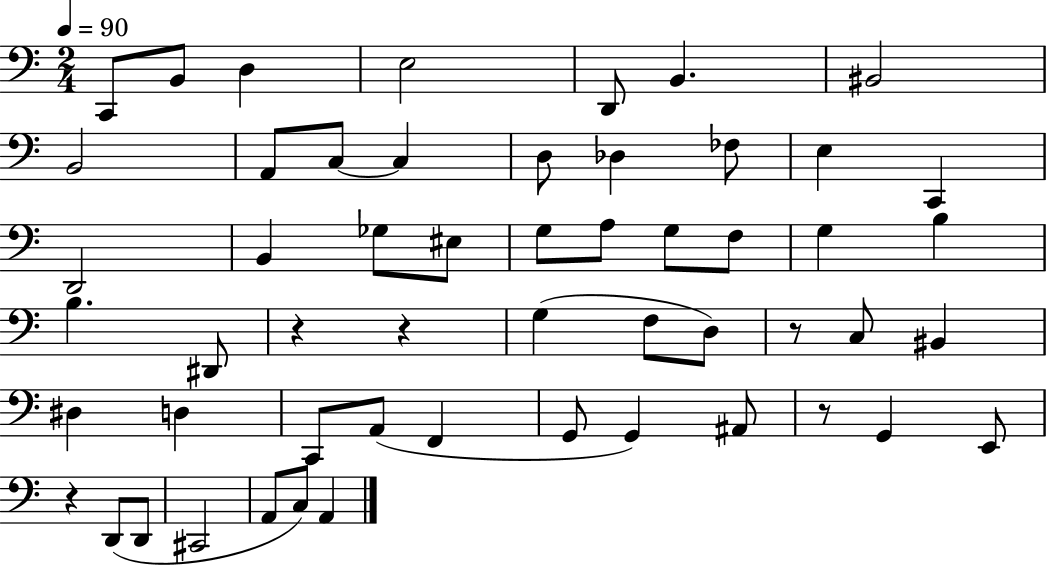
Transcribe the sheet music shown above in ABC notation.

X:1
T:
M:2/4
L:1/8
Q:1/4=90
K:C clef=bass
C,, B,, D,2 | E,4 | D,, B,,3 | ^B,,4 |
B,,4 | A,, C,- C,2 | D, _D,2 _F, | E,2 C,,2 |
D,,4 | B,,2 _G, ^E, | G, A, G, F, | G,2 B,2 |
B,3 ^D,, | z2 z2 | (G,2 F, D,) | z C, ^B,,2 |
^D,2 =D,2 | C,, (A,, F,,2 | G,, G,,2) ^A,, | z G,,2 E,, |
z2 (D,, D,, | ^C,,4 | A,, C,) A,,2 |]